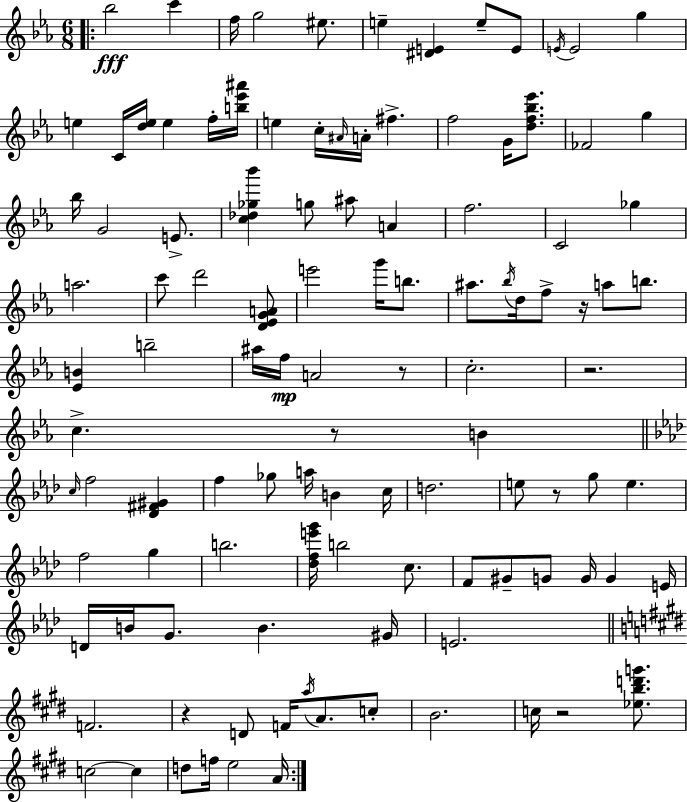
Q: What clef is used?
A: treble